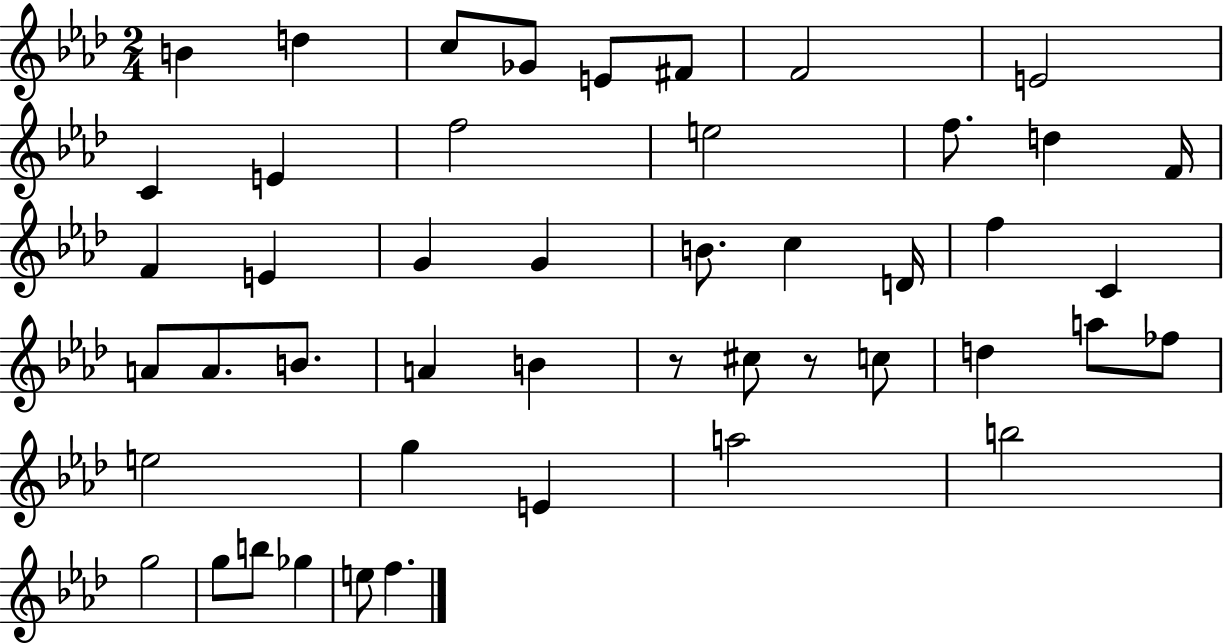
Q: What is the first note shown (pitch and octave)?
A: B4